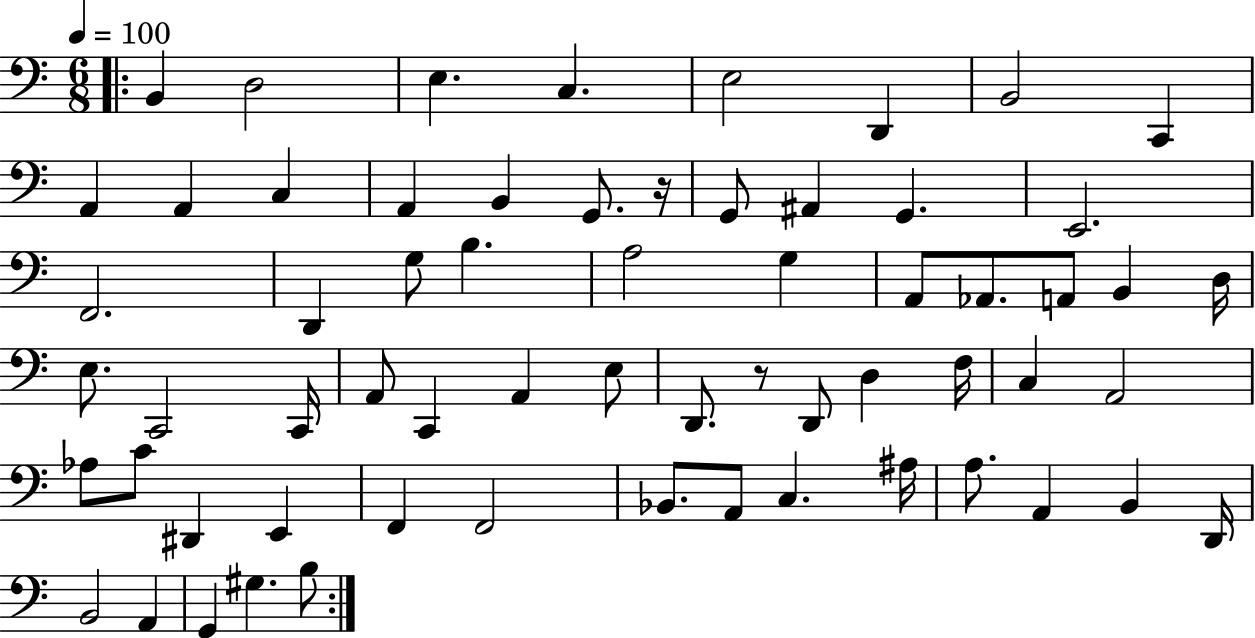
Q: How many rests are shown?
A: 2